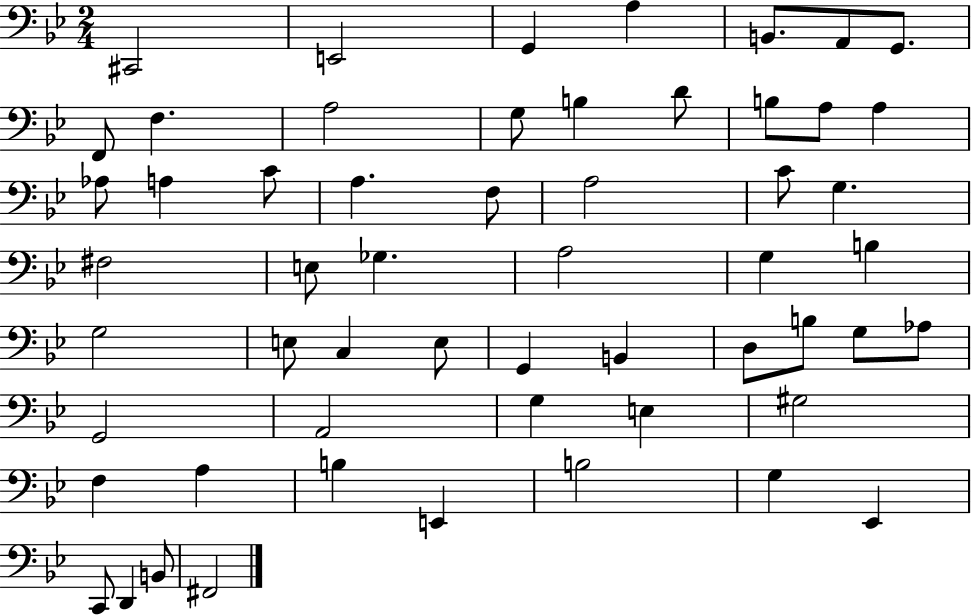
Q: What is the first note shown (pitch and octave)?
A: C#2